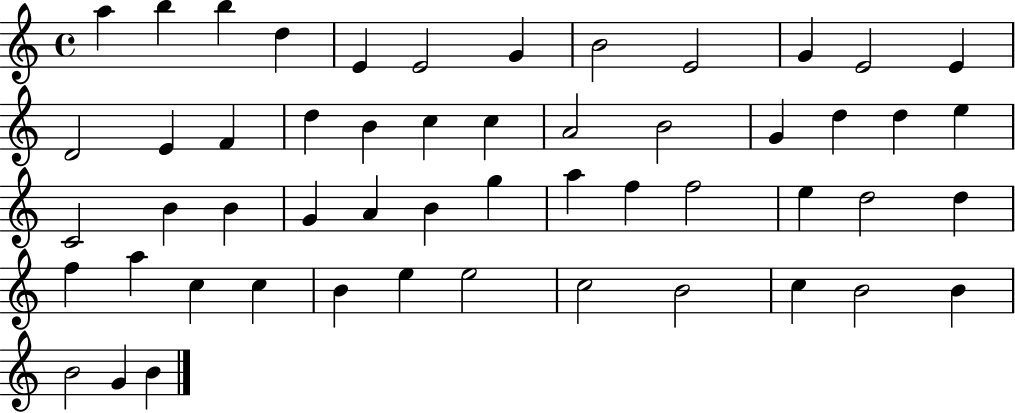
A5/q B5/q B5/q D5/q E4/q E4/h G4/q B4/h E4/h G4/q E4/h E4/q D4/h E4/q F4/q D5/q B4/q C5/q C5/q A4/h B4/h G4/q D5/q D5/q E5/q C4/h B4/q B4/q G4/q A4/q B4/q G5/q A5/q F5/q F5/h E5/q D5/h D5/q F5/q A5/q C5/q C5/q B4/q E5/q E5/h C5/h B4/h C5/q B4/h B4/q B4/h G4/q B4/q